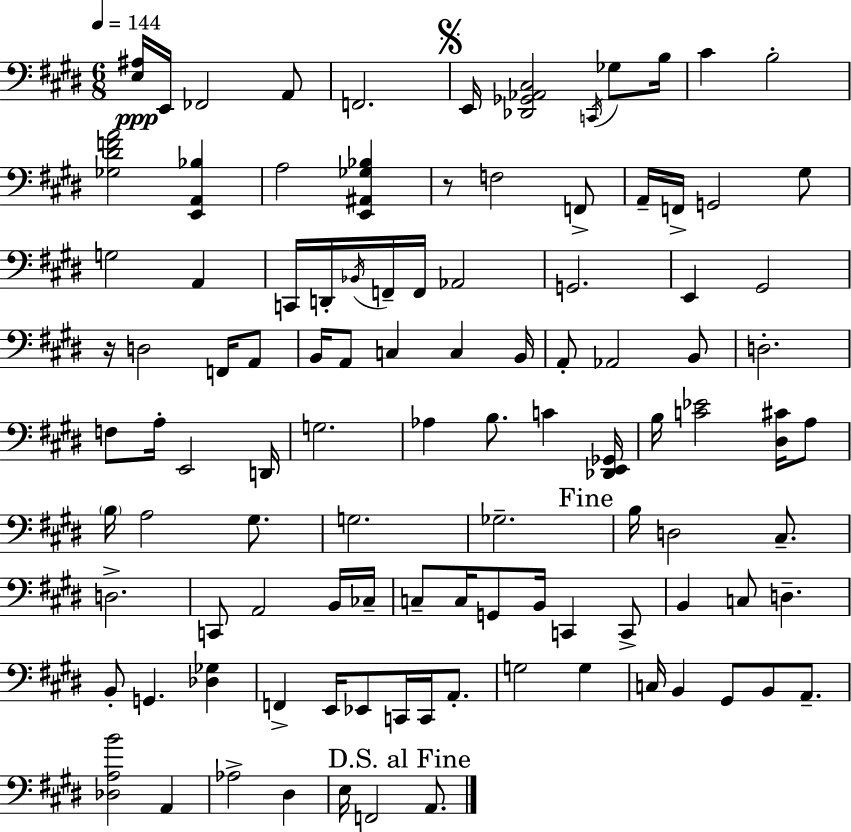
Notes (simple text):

[E3,A#3]/s E2/s Fb2/h A2/e F2/h. E2/s [Db2,Gb2,Ab2,C#3]/h {C2/s} Gb3/e B3/s C#4/q B3/h [Gb3,D#4,F4,A4]/h [E2,A2,Bb3]/q A3/h [E2,A#2,Gb3,Bb3]/q R/e F3/h F2/e A2/s F2/s G2/h G#3/e G3/h A2/q C2/s D2/s {Bb2/s} F2/s F2/s Ab2/h G2/h. E2/q G#2/h R/s D3/h F2/s A2/e B2/s A2/e C3/q C3/q B2/s A2/e Ab2/h B2/e D3/h. F3/e A3/s E2/h D2/s G3/h. Ab3/q B3/e. C4/q [Db2,E2,Gb2]/s B3/s [C4,Eb4]/h [D#3,C#4]/s A3/e B3/s A3/h G#3/e. G3/h. Gb3/h. B3/s D3/h C#3/e. D3/h. C2/e A2/h B2/s Cb3/s C3/e C3/s G2/e B2/s C2/q C2/e B2/q C3/e D3/q. B2/e G2/q. [Db3,Gb3]/q F2/q E2/s Eb2/e C2/s C2/s A2/e. G3/h G3/q C3/s B2/q G#2/e B2/e A2/e. [Db3,A3,B4]/h A2/q Ab3/h D#3/q E3/s F2/h A2/e.